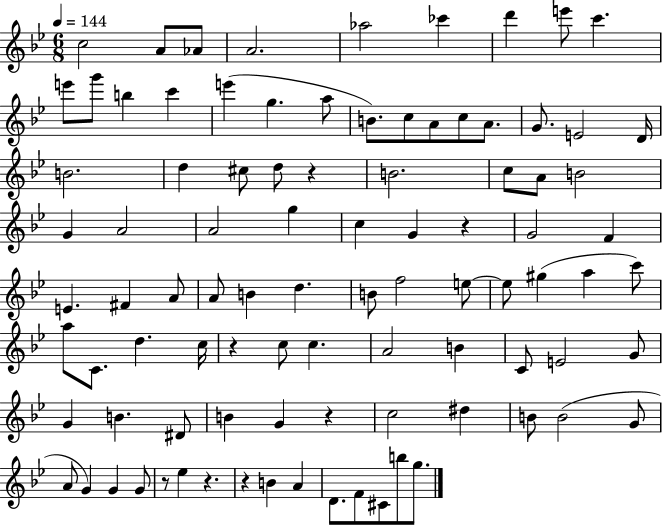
{
  \clef treble
  \numericTimeSignature
  \time 6/8
  \key bes \major
  \tempo 4 = 144
  c''2 a'8 aes'8 | a'2. | aes''2 ces'''4 | d'''4 e'''8 c'''4. | \break e'''8 g'''8 b''4 c'''4 | e'''4( g''4. a''8 | b'8.) c''8 a'8 c''8 a'8. | g'8. e'2 d'16 | \break b'2. | d''4 cis''8 d''8 r4 | b'2. | c''8 a'8 b'2 | \break g'4 a'2 | a'2 g''4 | c''4 g'4 r4 | g'2 f'4 | \break e'4. fis'4 a'8 | a'8 b'4 d''4. | b'8 f''2 e''8~ | e''8 gis''4( a''4 c'''8) | \break a''8 c'8. d''4. c''16 | r4 c''8 c''4. | a'2 b'4 | c'8 e'2 g'8 | \break g'4 b'4. dis'8 | b'4 g'4 r4 | c''2 dis''4 | b'8 b'2( g'8 | \break a'8 g'4) g'4 g'8 | r8 ees''4 r4. | r4 b'4 a'4 | d'8. f'8 cis'8 b''8 g''8. | \break \bar "|."
}